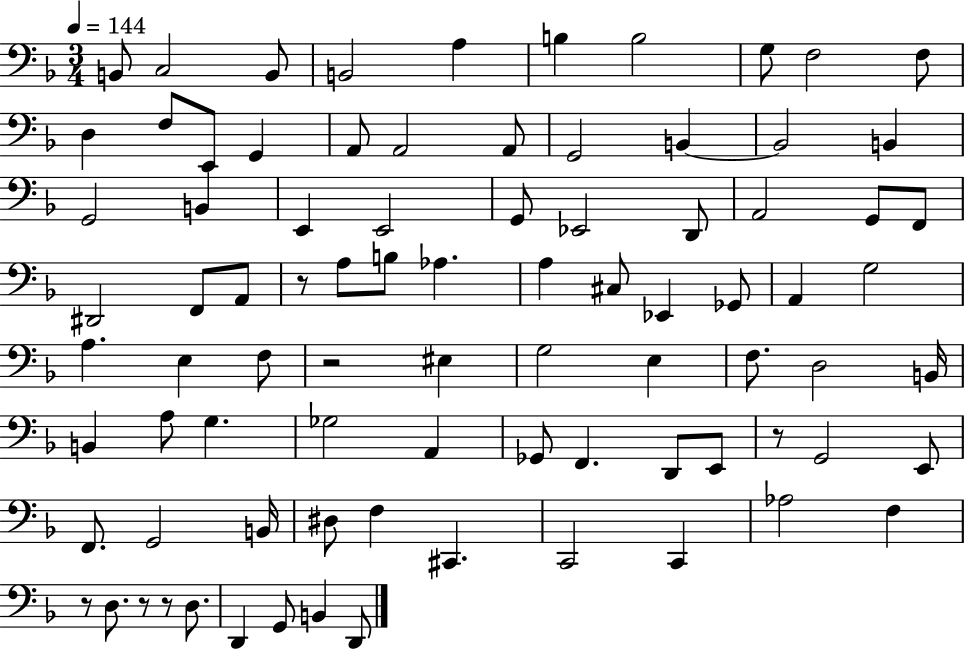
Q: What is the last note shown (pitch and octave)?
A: D2